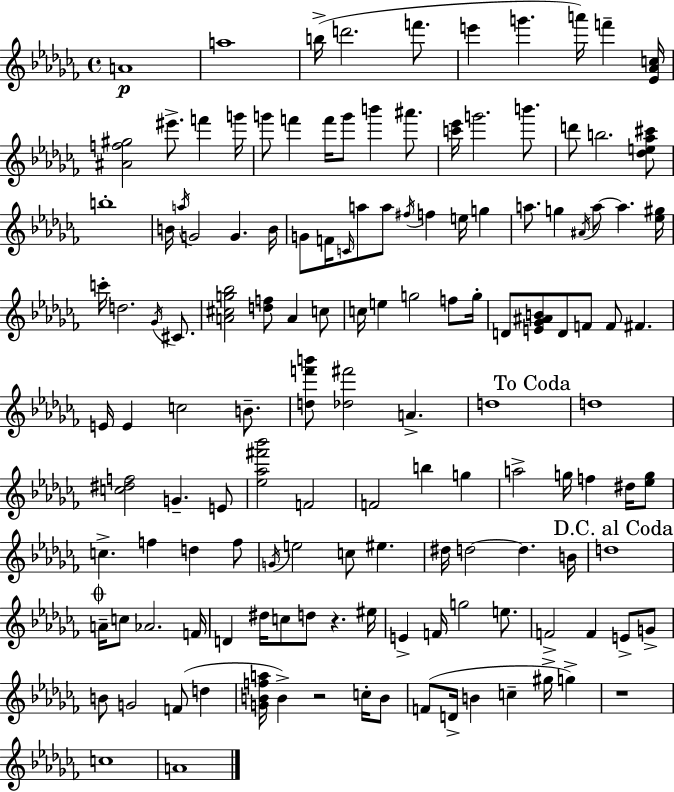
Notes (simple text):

A4/w A5/w B5/s D6/h. F6/e. E6/q G6/q. A6/s F6/q [Eb4,Ab4,C5]/s [A#4,F5,G#5]/h E#6/e. F6/q G6/s G6/e F6/q F6/s G6/e B6/q A#6/e. [C6,Eb6]/s G6/h. B6/e. D6/e B5/h. [Db5,E5,Ab5,C#6]/e B5/w B4/s {A5/s} G4/h G4/q. B4/s G4/e F4/s {C4/s} A5/e A5/e {F#5/s} F5/q E5/s G5/q A5/e. G5/q {A#4/s} A5/e A5/q. [Eb5,G#5]/s C6/s D5/h. {Gb4/s} C#4/e. [A4,C#5,G5,Bb5]/h [D5,F5]/e A4/q C5/e C5/s E5/q G5/h F5/e G5/s D4/e [E4,Gb4,A#4,B4]/e D4/e F4/e F4/e F#4/q. E4/s E4/q C5/h B4/e. [D5,F6,B6]/e [Db5,F#6]/h A4/q. D5/w D5/w [C5,D#5,F5]/h G4/q. E4/e [Eb5,Ab5,F#6,Bb6]/h F4/h F4/h B5/q G5/q A5/h G5/s F5/q D#5/s [Eb5,G5]/e C5/q. F5/q D5/q F5/e {G4/s} E5/h C5/e E#5/q. D#5/s D5/h D5/q. B4/s D5/w A4/s C5/e Ab4/h. F4/s D4/q D#5/s C5/e D5/e R/q. E#5/s E4/q F4/s G5/h E5/e. F4/h F4/q E4/e G4/e B4/e G4/h F4/e D5/q [G4,B4,F5,A5]/s B4/q R/h C5/s B4/e F4/e D4/s B4/q C5/q G#5/s G5/q R/w C5/w A4/w